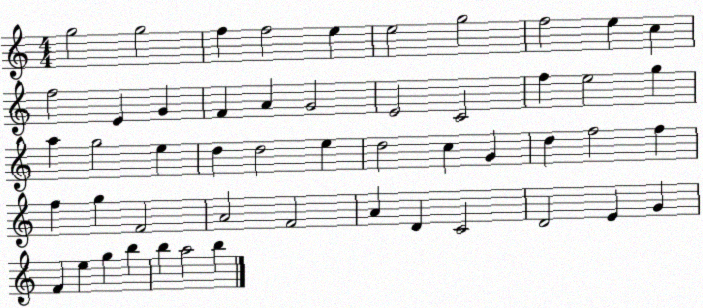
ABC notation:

X:1
T:
M:4/4
L:1/8
K:C
g4 g4 | f2 f4 e2 | e4 g4 | f4 e2 c2 |
f4 E2 G2 | F2 A2 G4 | E4 C4 | f2 e4 g2 |
a2 g4 e2 | d2 d4 e2 | d4 c2 G2 | d2 f4 f2 |
f2 g2 F4 | A4 F4 | A2 D2 C4 | D4 E2 G2 |
F2 e2 g2 b2 | b2 a4 b2 |]